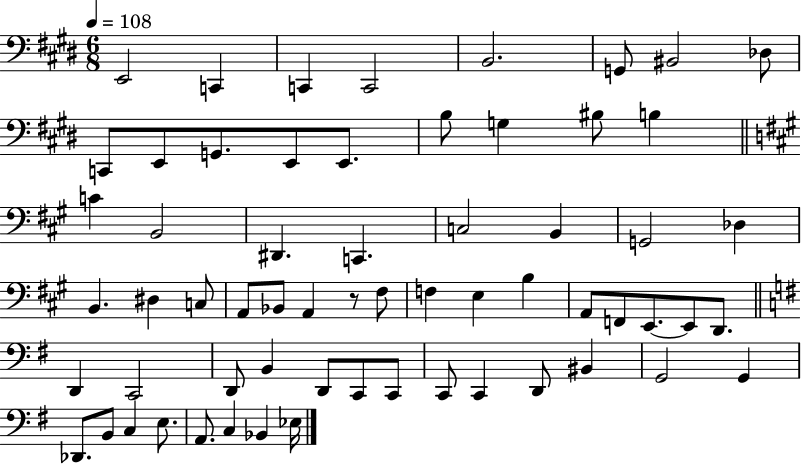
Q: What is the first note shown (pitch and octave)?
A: E2